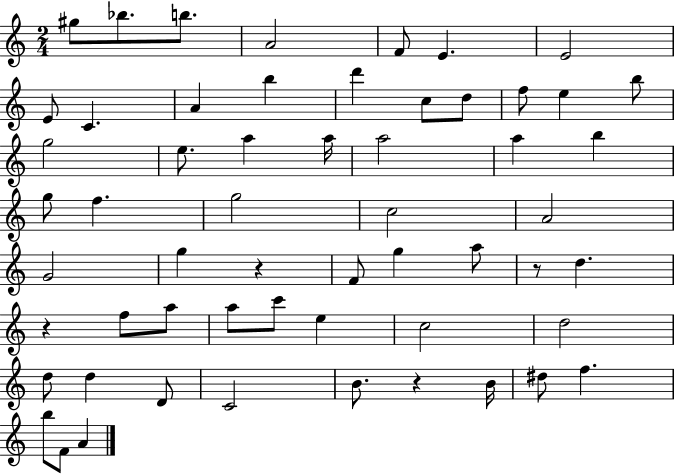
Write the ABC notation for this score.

X:1
T:
M:2/4
L:1/8
K:C
^g _b3/2 =b3/2 | A4 | F E3 | E4 |
E C3 | A2 b2 | d'2 c d | f e2 b |
g4 | e3/2 a2 a/2 | a4 | a2 b2 |
g f3 | g4 | c4 | A4 |
G4 | g2 z2 | F g2 a | z d3 |
z2 f a | a c' e2 | c4 | d4 |
d d2 D | C4 | B3/2 z2 B/2 | ^d f3 |
b F A2 |]